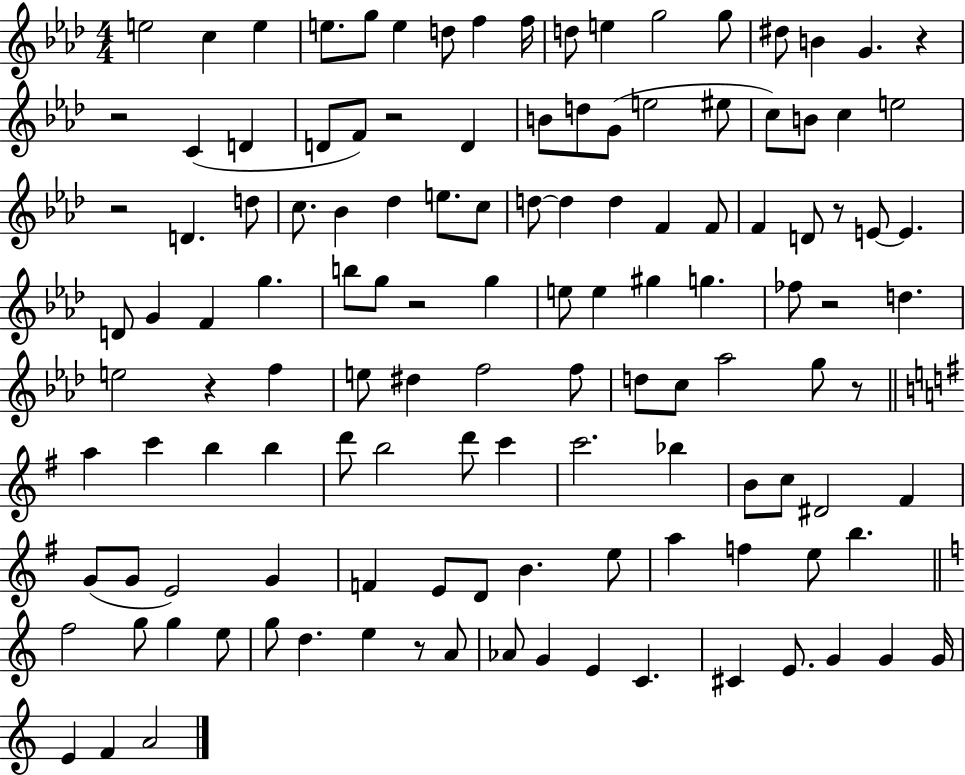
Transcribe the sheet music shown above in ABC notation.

X:1
T:
M:4/4
L:1/8
K:Ab
=e4 c2 =e2 | =e3/2 g =e2 =d f2 f/2 | =d =e2 g4 g | ^d =B2 G3 z2 |
z4 (C2 =D2 | =D F) z4 =D2 | =B =d (G =e4 ^e | c) =B c2 =e4 |
z4 =D3 =d | c3/2 B2 d2 =e3/2 c | =d- =d2 =d2 F2 F | F2 =D z =E- =E3 |
=D G2 F2 g3 | =b g z4 g2 | =e =e2 ^g2 =g3 | _f z4 =d3 |
=e4 z2 f2 | =e ^d2 f4 f | =d c a4 g z ||
K:Em
a2 c'2 b2 b2 | d' b4 d' c'2 | c'6 _b2 | B c ^D4 F2 |
(G G E4) G2 | =F2 E D B3 e | a2 =f2 e b3 ||
K:Am
f4 g g2 e | g d3 e2 z A | _A G2 E2 C3 | ^C2 E3/2 G2 G2 G/2 |
E2 F2 A4 |]